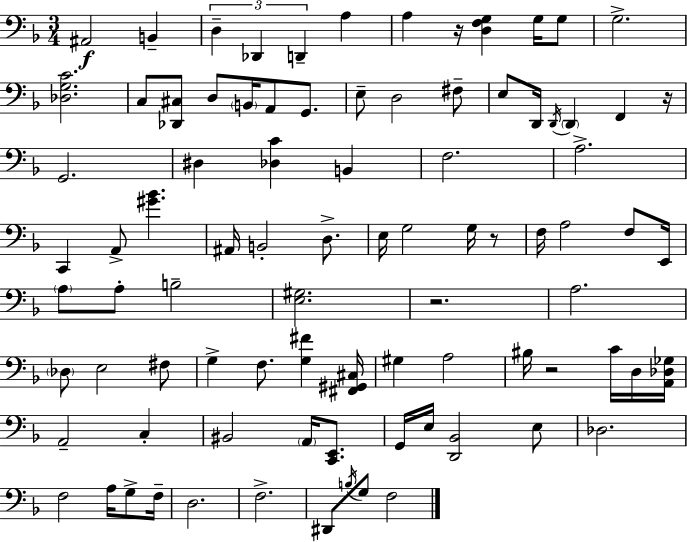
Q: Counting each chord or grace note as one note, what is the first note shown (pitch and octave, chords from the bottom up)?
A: A#2